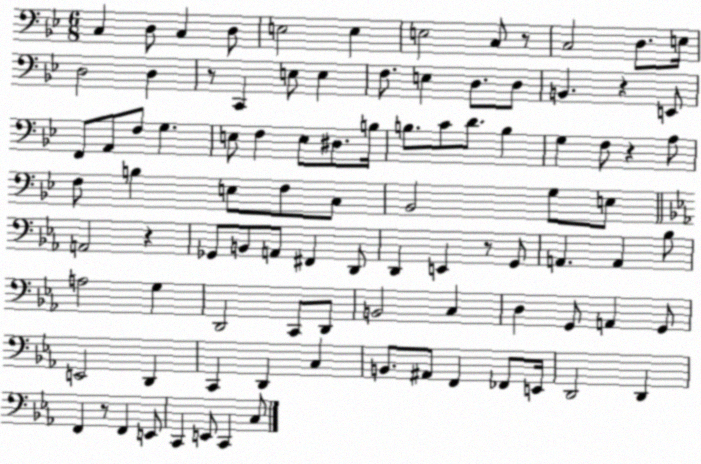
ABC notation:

X:1
T:
M:6/8
L:1/8
K:Bb clef=bass
C,2 D, C,2 D, | =E,4 =E,2 | =E,4 C, z | C,4 D,3/2 =E,/2 |
D,4 D,2 | z C,,2 =E, =E,2 | F,3/2 =E,2 D,3/2 D, | =B,,3 z2 =E,, |
F,, A,, F, G,3 | =E, F,2 =E, ^D,3/2 =B,/2 | =B,3/2 C D3/2 =B,2 | G,2 F, z2 A, |
F, =B,2 =E, F, C, | B,,4 G, =E, ||
K:Eb clef=bass
=A,,4 z2 | _G,, =B,, =A,, ^F,,2 D,, | D,,2 =E,,2 z G,, | =A,,3 =A,,2 B, |
=A,4 G,2 | D,,4 C,, D,, | =B,,4 C,2 | D,2 G,, =A,,2 G,, |
=E,,4 D,,2 | C,,2 D,,2 C,2 | =B,,3/2 ^A,, F,,2 _F,, =E,,/2 | D,,4 D,,2 |
F,,2 z F,,2 =E,, | C,,2 =E,, C,,2 C, |]